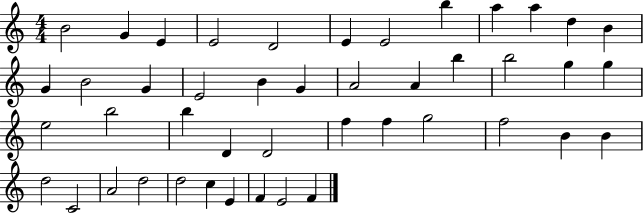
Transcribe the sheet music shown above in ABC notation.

X:1
T:
M:4/4
L:1/8
K:C
B4 G2 E2 | E4 D4 | E2 E4 b2 | a2 a2 d2 B2 |
G2 B4 G2 | E4 B2 G2 | A4 A2 b2 | b4 g2 g2 |
e4 b4 | b2 D2 D4 | f2 f2 g4 | f4 B2 B2 |
d4 C4 | A4 d4 | d4 c2 E2 | F2 E4 F2 |]